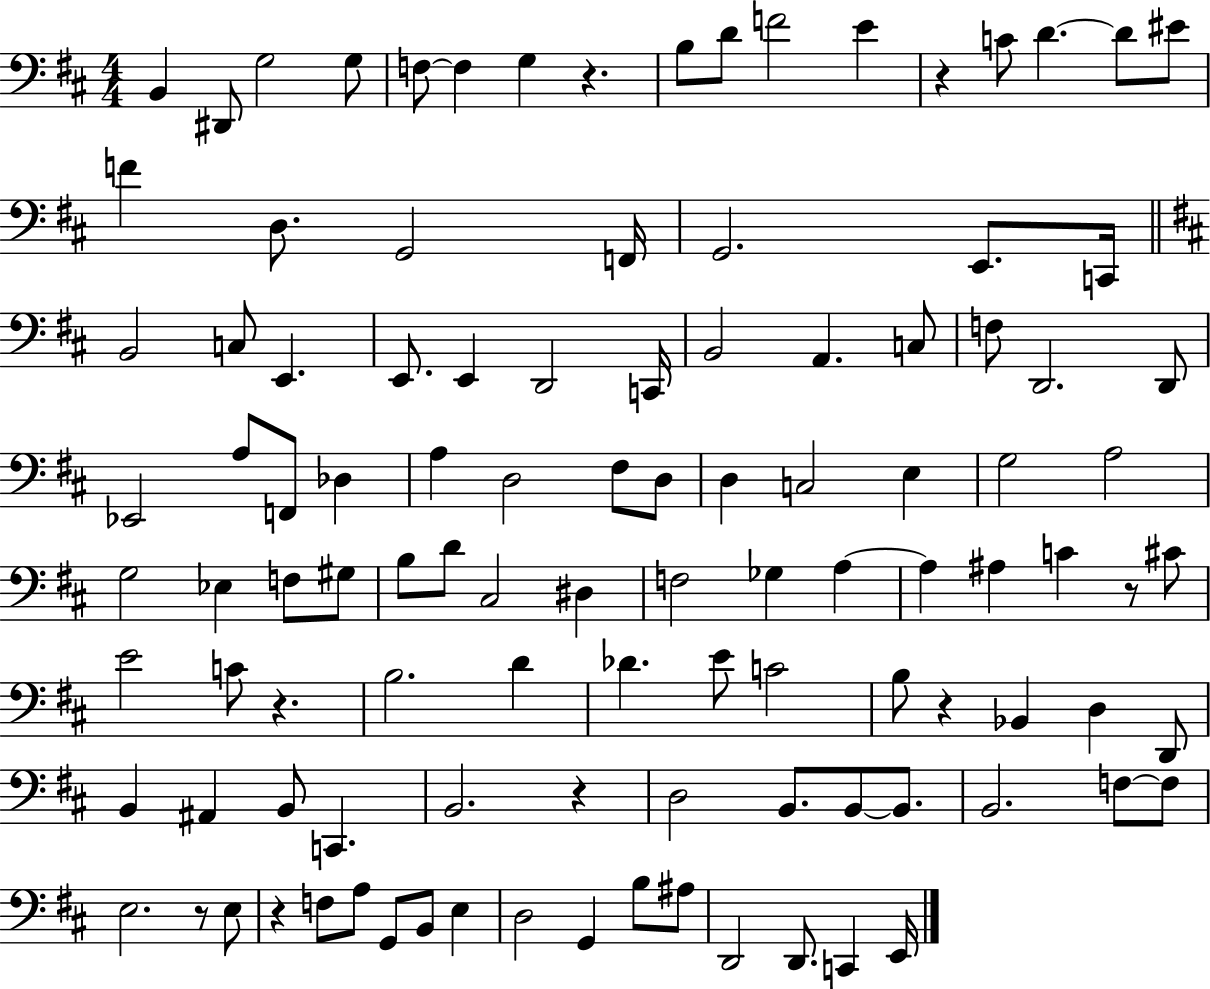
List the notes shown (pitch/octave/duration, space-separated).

B2/q D#2/e G3/h G3/e F3/e F3/q G3/q R/q. B3/e D4/e F4/h E4/q R/q C4/e D4/q. D4/e E#4/e F4/q D3/e. G2/h F2/s G2/h. E2/e. C2/s B2/h C3/e E2/q. E2/e. E2/q D2/h C2/s B2/h A2/q. C3/e F3/e D2/h. D2/e Eb2/h A3/e F2/e Db3/q A3/q D3/h F#3/e D3/e D3/q C3/h E3/q G3/h A3/h G3/h Eb3/q F3/e G#3/e B3/e D4/e C#3/h D#3/q F3/h Gb3/q A3/q A3/q A#3/q C4/q R/e C#4/e E4/h C4/e R/q. B3/h. D4/q Db4/q. E4/e C4/h B3/e R/q Bb2/q D3/q D2/e B2/q A#2/q B2/e C2/q. B2/h. R/q D3/h B2/e. B2/e B2/e. B2/h. F3/e F3/e E3/h. R/e E3/e R/q F3/e A3/e G2/e B2/e E3/q D3/h G2/q B3/e A#3/e D2/h D2/e. C2/q E2/s